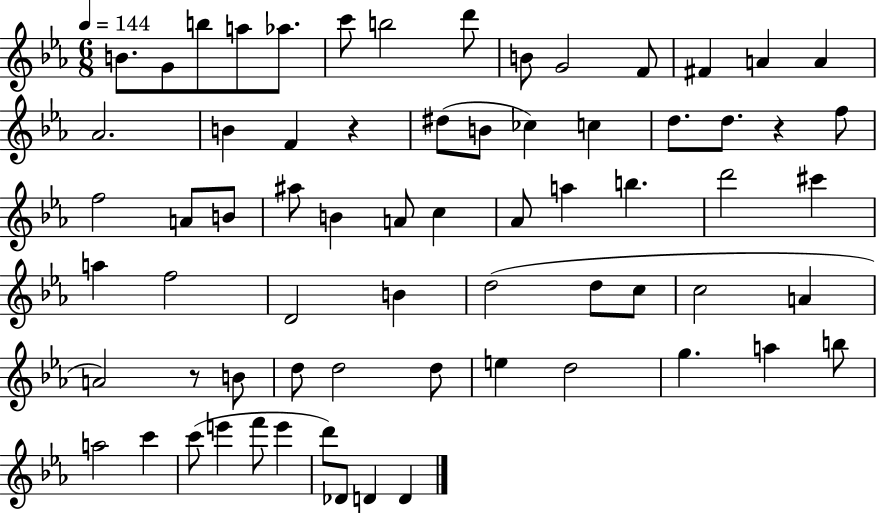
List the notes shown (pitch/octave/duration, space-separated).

B4/e. G4/e B5/e A5/e Ab5/e. C6/e B5/h D6/e B4/e G4/h F4/e F#4/q A4/q A4/q Ab4/h. B4/q F4/q R/q D#5/e B4/e Cb5/q C5/q D5/e. D5/e. R/q F5/e F5/h A4/e B4/e A#5/e B4/q A4/e C5/q Ab4/e A5/q B5/q. D6/h C#6/q A5/q F5/h D4/h B4/q D5/h D5/e C5/e C5/h A4/q A4/h R/e B4/e D5/e D5/h D5/e E5/q D5/h G5/q. A5/q B5/e A5/h C6/q C6/e E6/q F6/e E6/q D6/e Db4/e D4/q D4/q